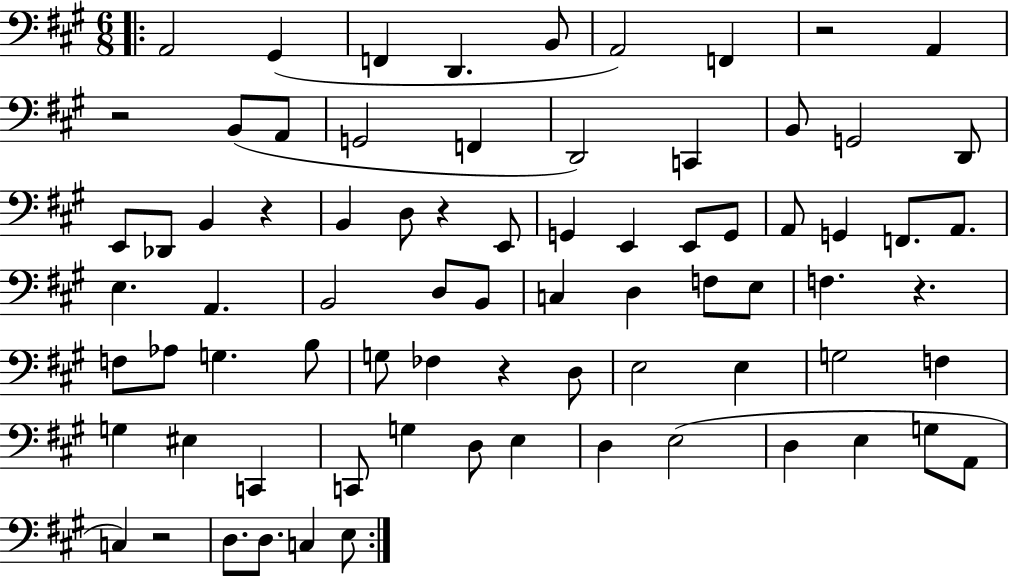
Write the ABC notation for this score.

X:1
T:
M:6/8
L:1/8
K:A clef=bass
|: A,,4 (G,,2 | =F,,2 D,,3 B,, | A,,4) =F,,2 | z4 A,,2 |
z4 (B,, A,, | =G,,4 =F,,2 | D,,4) =C,,2 | B,, =G,,4 D,, |
E,, _D,, B,,2 z2 | B,,2 D, z2 E,, | =G,,2 E,,2 E,, =G,, | A,, =G,,2 =F,,3/2 A,,3/2 |
E,3 A,,3 | B,,4 D, B,, | =C,2 D,2 =F, E, | =F,3 z3 |
=F, _A, =G,3 B, | =G, _F,2 z2 D, | E,4 E,2 | =G,4 =F,2 |
=G,2 ^E,2 =C,,2 | =C,, =G,2 D, E,2 | D,2 (E,4 | D,2 E,2 =G, A,, |
=C,2) z4 | D,3/2 D,3/2 =C,2 E, :|